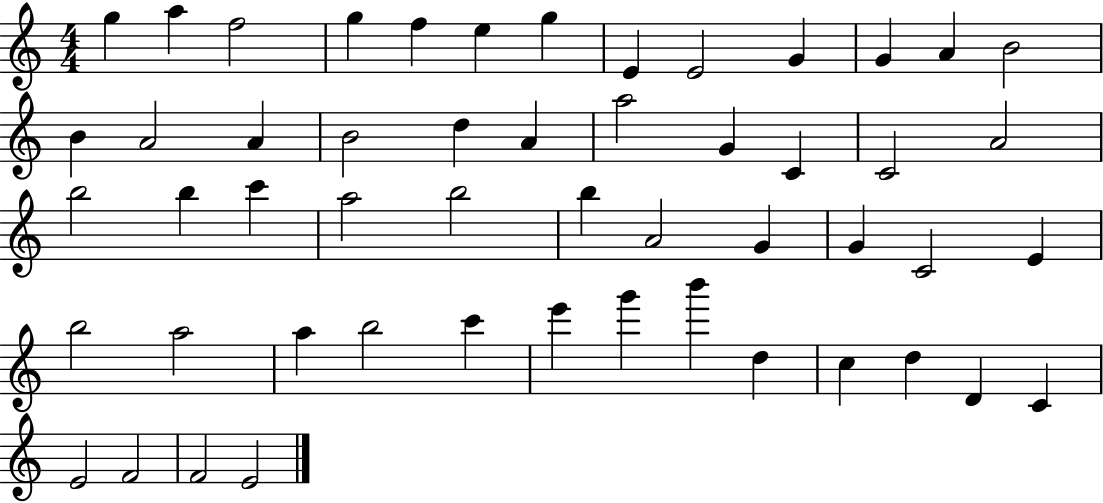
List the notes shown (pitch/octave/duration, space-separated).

G5/q A5/q F5/h G5/q F5/q E5/q G5/q E4/q E4/h G4/q G4/q A4/q B4/h B4/q A4/h A4/q B4/h D5/q A4/q A5/h G4/q C4/q C4/h A4/h B5/h B5/q C6/q A5/h B5/h B5/q A4/h G4/q G4/q C4/h E4/q B5/h A5/h A5/q B5/h C6/q E6/q G6/q B6/q D5/q C5/q D5/q D4/q C4/q E4/h F4/h F4/h E4/h